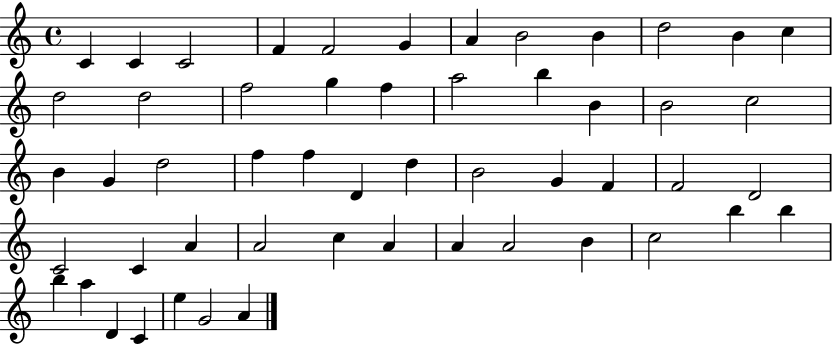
{
  \clef treble
  \time 4/4
  \defaultTimeSignature
  \key c \major
  c'4 c'4 c'2 | f'4 f'2 g'4 | a'4 b'2 b'4 | d''2 b'4 c''4 | \break d''2 d''2 | f''2 g''4 f''4 | a''2 b''4 b'4 | b'2 c''2 | \break b'4 g'4 d''2 | f''4 f''4 d'4 d''4 | b'2 g'4 f'4 | f'2 d'2 | \break c'2 c'4 a'4 | a'2 c''4 a'4 | a'4 a'2 b'4 | c''2 b''4 b''4 | \break b''4 a''4 d'4 c'4 | e''4 g'2 a'4 | \bar "|."
}